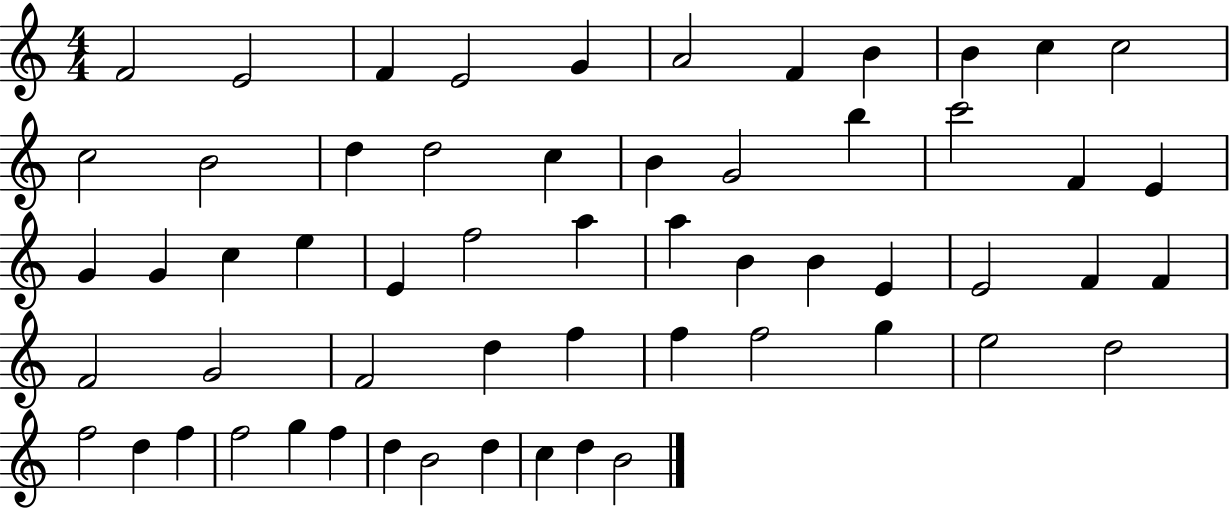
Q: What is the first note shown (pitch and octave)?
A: F4